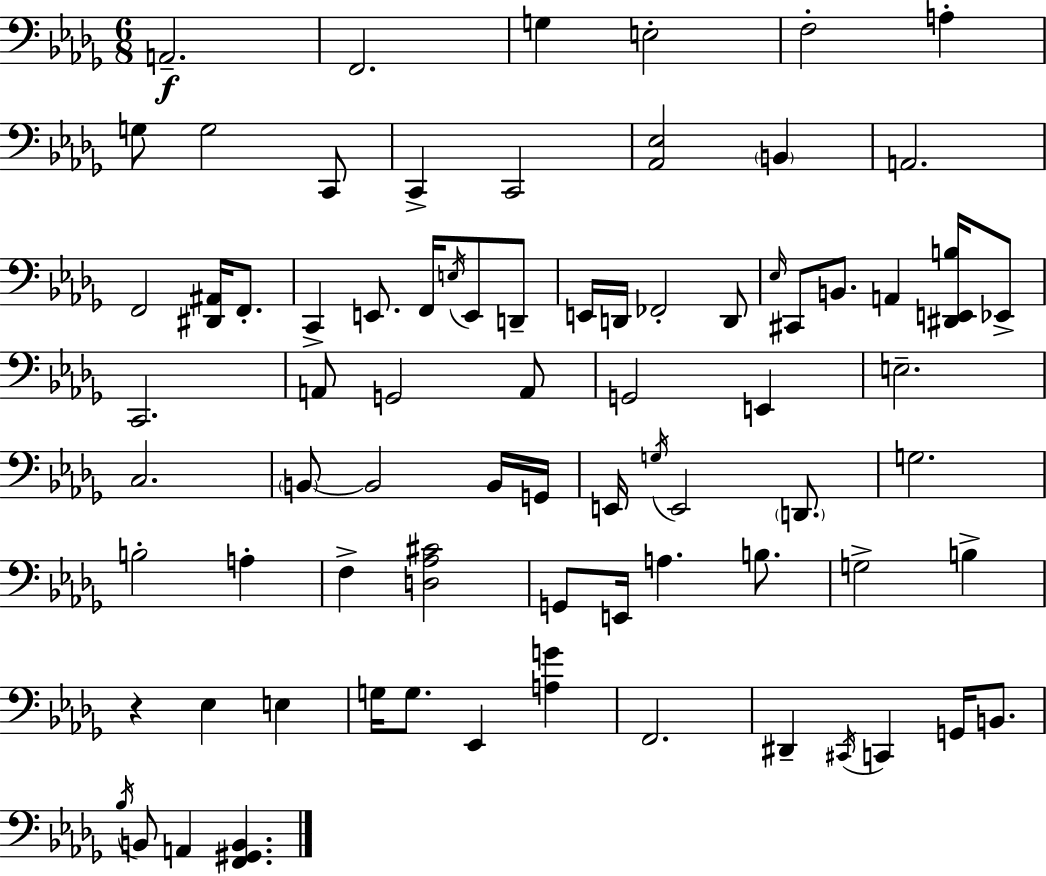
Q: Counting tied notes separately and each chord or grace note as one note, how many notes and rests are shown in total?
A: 77